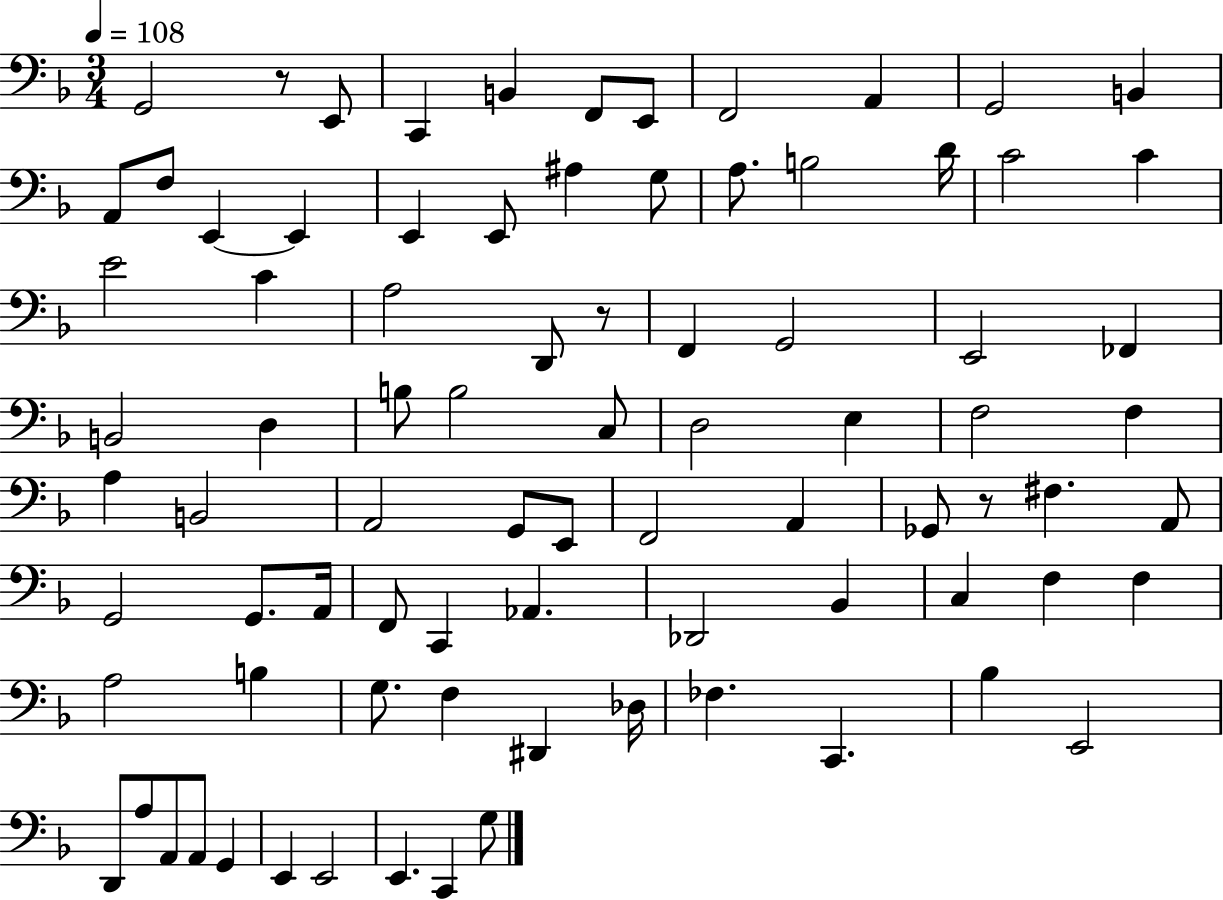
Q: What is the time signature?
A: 3/4